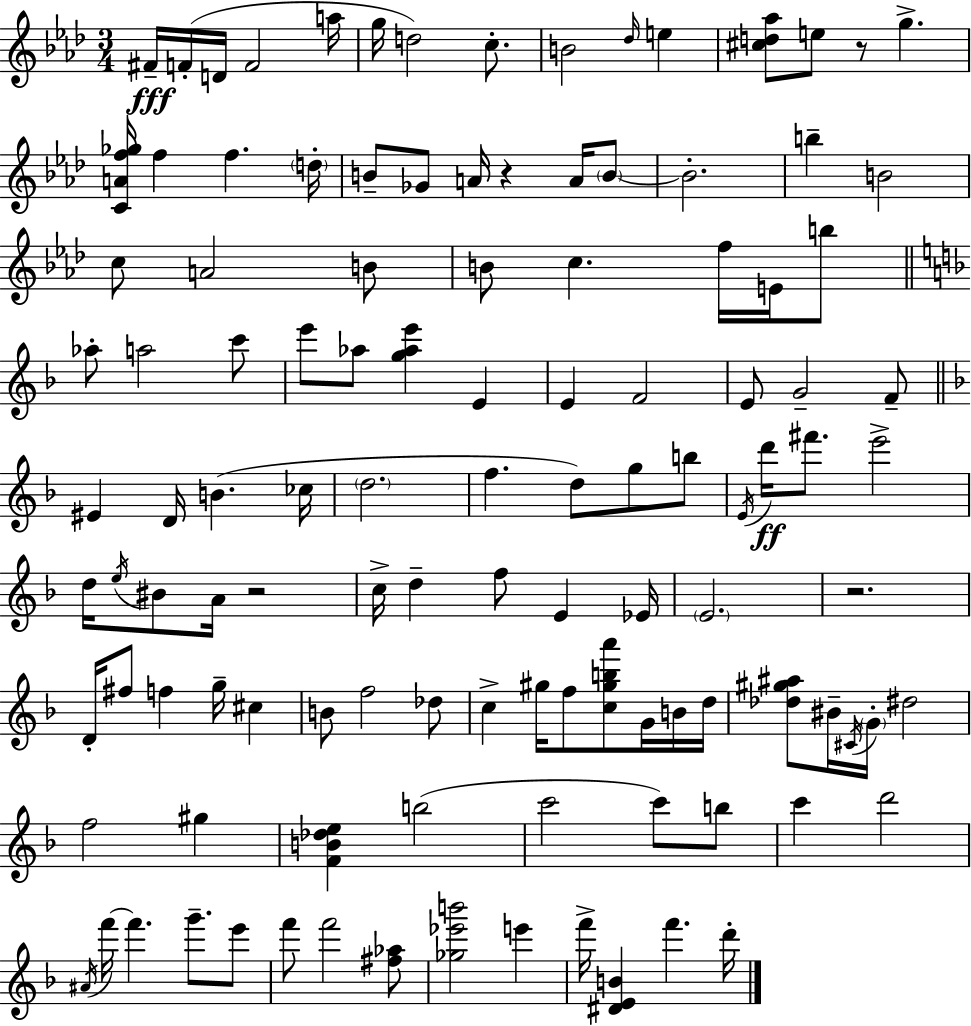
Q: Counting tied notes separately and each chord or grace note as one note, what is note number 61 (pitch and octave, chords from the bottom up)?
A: E5